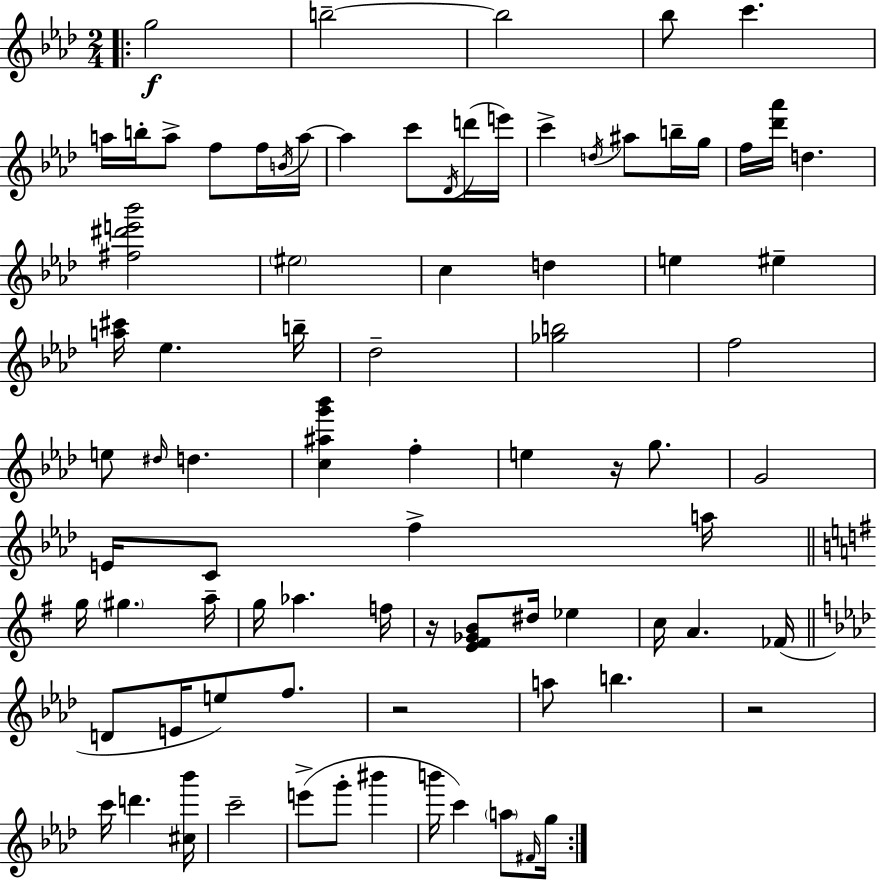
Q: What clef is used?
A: treble